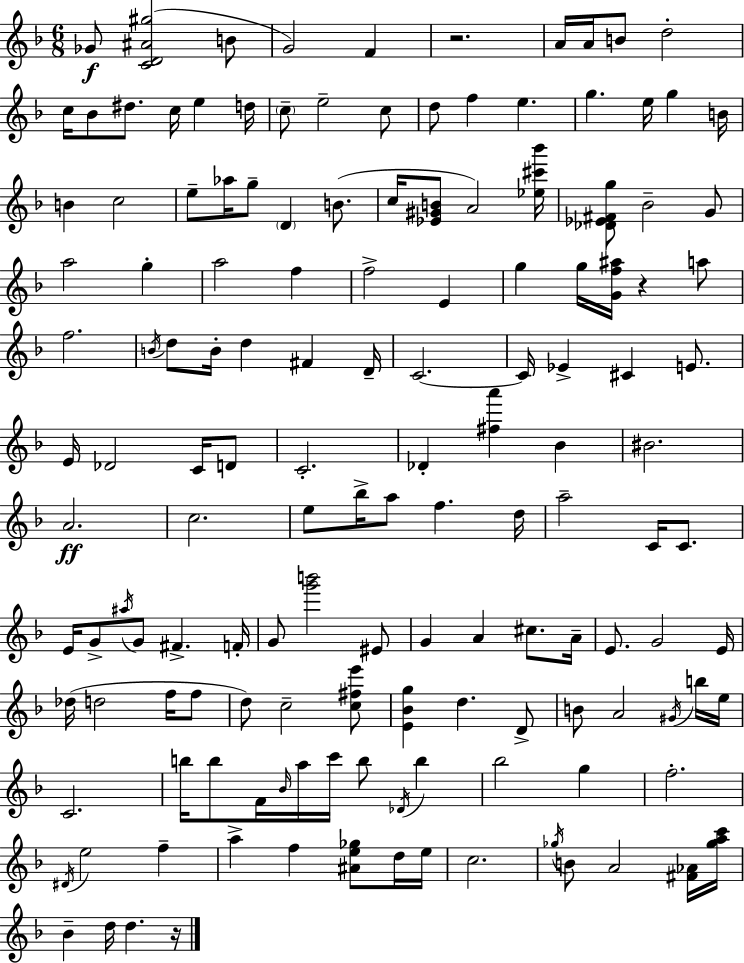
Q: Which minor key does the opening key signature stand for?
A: D minor